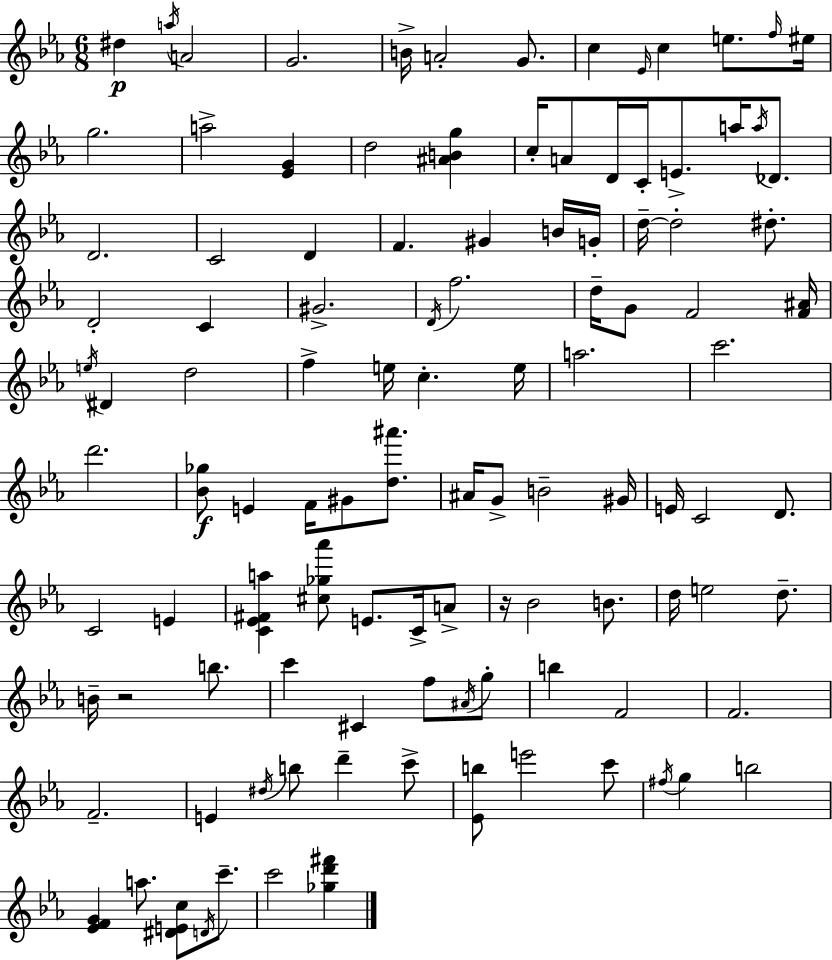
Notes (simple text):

D#5/q {A5/s} A4/h G4/h. B4/s A4/h G4/e. C5/q {Eb4/s} C5/q E5/e. {F5/s} E#5/s G5/h. A5/h [Eb4,G4]/q D5/h [A#4,B4,G5]/q C5/s A4/e D4/s C4/s E4/e. A5/s {A5/s} Db4/e. D4/h. C4/h D4/q F4/q. G#4/q B4/s G4/s D5/s D5/h D#5/e. D4/h C4/q G#4/h. {D4/s} F5/h. D5/s G4/e F4/h [F4,A#4]/s {E5/s} D#4/q D5/h F5/q E5/s C5/q. E5/s A5/h. C6/h. D6/h. [Bb4,Gb5]/e E4/q F4/s G#4/e [D5,A#6]/e. A#4/s G4/e B4/h G#4/s E4/s C4/h D4/e. C4/h E4/q [C4,Eb4,F#4,A5]/q [C#5,Gb5,Ab6]/e E4/e. C4/s A4/e R/s Bb4/h B4/e. D5/s E5/h D5/e. B4/s R/h B5/e. C6/q C#4/q F5/e {A#4/s} G5/e B5/q F4/h F4/h. F4/h. E4/q {D#5/s} B5/e D6/q C6/e [Eb4,B5]/e E6/h C6/e {F#5/s} G5/q B5/h [Eb4,F4,G4]/q A5/e. [D#4,E4,C5]/e {D4/s} C6/e. C6/h [Gb5,D6,F#6]/q